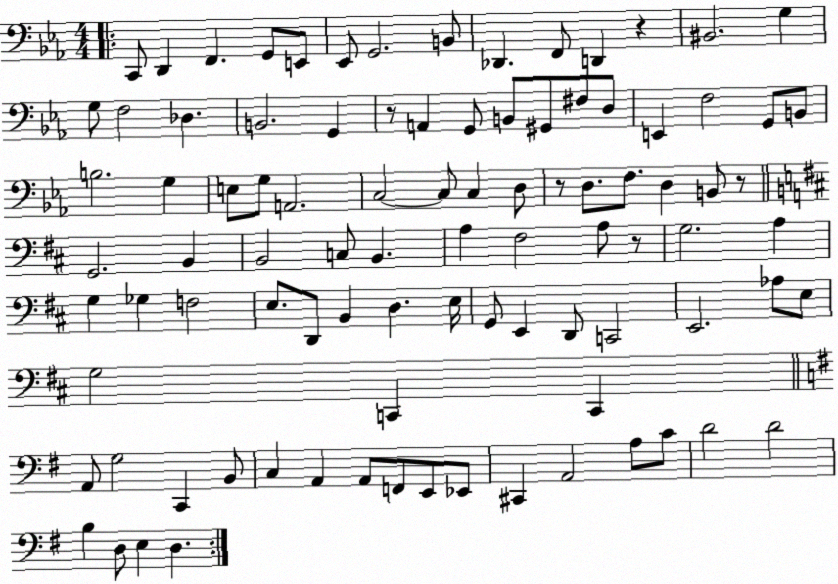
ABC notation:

X:1
T:
M:4/4
L:1/8
K:Eb clef=bass
|: C,, D,,2 F,,3 G,, =E,, | E,, G,,6 =B,, | _D,,3 F,, =D,,2 z2 | ^B,,6 G,2 |
G, F,4 _D,3 | =B,,6 G,,2 | z =A,,2 G,, =B,, ^G,, ^F, D, | =E,,2 F,4 G,, =B,, |
=B,6 G,2 | =E, G, =A,,6 | C,4- C, C,2 D, | z D,3/2 F,3/2 D,2 =B,, z ||
K:D clef=bass
G,,6 B,,2 | B,,4 =C, B,,3 | A,2 F,4 A, z | G,6 A,2 |
G,2 _G,2 =F,4 | E,3/2 D,, B,,2 D,3 E,/2 | G,, E,,2 D,, =C,,4 | E,,6 _A, E, |
G,4 =C,,2 =C,,2 ||
K:G clef=bass
A,, G,4 C,,2 B,, | C,2 A,,2 A,, =F,, E,, _E,, | ^C,,2 A,,4 A, =C | D4 D4 |
B,2 D, E,2 D,3 :|